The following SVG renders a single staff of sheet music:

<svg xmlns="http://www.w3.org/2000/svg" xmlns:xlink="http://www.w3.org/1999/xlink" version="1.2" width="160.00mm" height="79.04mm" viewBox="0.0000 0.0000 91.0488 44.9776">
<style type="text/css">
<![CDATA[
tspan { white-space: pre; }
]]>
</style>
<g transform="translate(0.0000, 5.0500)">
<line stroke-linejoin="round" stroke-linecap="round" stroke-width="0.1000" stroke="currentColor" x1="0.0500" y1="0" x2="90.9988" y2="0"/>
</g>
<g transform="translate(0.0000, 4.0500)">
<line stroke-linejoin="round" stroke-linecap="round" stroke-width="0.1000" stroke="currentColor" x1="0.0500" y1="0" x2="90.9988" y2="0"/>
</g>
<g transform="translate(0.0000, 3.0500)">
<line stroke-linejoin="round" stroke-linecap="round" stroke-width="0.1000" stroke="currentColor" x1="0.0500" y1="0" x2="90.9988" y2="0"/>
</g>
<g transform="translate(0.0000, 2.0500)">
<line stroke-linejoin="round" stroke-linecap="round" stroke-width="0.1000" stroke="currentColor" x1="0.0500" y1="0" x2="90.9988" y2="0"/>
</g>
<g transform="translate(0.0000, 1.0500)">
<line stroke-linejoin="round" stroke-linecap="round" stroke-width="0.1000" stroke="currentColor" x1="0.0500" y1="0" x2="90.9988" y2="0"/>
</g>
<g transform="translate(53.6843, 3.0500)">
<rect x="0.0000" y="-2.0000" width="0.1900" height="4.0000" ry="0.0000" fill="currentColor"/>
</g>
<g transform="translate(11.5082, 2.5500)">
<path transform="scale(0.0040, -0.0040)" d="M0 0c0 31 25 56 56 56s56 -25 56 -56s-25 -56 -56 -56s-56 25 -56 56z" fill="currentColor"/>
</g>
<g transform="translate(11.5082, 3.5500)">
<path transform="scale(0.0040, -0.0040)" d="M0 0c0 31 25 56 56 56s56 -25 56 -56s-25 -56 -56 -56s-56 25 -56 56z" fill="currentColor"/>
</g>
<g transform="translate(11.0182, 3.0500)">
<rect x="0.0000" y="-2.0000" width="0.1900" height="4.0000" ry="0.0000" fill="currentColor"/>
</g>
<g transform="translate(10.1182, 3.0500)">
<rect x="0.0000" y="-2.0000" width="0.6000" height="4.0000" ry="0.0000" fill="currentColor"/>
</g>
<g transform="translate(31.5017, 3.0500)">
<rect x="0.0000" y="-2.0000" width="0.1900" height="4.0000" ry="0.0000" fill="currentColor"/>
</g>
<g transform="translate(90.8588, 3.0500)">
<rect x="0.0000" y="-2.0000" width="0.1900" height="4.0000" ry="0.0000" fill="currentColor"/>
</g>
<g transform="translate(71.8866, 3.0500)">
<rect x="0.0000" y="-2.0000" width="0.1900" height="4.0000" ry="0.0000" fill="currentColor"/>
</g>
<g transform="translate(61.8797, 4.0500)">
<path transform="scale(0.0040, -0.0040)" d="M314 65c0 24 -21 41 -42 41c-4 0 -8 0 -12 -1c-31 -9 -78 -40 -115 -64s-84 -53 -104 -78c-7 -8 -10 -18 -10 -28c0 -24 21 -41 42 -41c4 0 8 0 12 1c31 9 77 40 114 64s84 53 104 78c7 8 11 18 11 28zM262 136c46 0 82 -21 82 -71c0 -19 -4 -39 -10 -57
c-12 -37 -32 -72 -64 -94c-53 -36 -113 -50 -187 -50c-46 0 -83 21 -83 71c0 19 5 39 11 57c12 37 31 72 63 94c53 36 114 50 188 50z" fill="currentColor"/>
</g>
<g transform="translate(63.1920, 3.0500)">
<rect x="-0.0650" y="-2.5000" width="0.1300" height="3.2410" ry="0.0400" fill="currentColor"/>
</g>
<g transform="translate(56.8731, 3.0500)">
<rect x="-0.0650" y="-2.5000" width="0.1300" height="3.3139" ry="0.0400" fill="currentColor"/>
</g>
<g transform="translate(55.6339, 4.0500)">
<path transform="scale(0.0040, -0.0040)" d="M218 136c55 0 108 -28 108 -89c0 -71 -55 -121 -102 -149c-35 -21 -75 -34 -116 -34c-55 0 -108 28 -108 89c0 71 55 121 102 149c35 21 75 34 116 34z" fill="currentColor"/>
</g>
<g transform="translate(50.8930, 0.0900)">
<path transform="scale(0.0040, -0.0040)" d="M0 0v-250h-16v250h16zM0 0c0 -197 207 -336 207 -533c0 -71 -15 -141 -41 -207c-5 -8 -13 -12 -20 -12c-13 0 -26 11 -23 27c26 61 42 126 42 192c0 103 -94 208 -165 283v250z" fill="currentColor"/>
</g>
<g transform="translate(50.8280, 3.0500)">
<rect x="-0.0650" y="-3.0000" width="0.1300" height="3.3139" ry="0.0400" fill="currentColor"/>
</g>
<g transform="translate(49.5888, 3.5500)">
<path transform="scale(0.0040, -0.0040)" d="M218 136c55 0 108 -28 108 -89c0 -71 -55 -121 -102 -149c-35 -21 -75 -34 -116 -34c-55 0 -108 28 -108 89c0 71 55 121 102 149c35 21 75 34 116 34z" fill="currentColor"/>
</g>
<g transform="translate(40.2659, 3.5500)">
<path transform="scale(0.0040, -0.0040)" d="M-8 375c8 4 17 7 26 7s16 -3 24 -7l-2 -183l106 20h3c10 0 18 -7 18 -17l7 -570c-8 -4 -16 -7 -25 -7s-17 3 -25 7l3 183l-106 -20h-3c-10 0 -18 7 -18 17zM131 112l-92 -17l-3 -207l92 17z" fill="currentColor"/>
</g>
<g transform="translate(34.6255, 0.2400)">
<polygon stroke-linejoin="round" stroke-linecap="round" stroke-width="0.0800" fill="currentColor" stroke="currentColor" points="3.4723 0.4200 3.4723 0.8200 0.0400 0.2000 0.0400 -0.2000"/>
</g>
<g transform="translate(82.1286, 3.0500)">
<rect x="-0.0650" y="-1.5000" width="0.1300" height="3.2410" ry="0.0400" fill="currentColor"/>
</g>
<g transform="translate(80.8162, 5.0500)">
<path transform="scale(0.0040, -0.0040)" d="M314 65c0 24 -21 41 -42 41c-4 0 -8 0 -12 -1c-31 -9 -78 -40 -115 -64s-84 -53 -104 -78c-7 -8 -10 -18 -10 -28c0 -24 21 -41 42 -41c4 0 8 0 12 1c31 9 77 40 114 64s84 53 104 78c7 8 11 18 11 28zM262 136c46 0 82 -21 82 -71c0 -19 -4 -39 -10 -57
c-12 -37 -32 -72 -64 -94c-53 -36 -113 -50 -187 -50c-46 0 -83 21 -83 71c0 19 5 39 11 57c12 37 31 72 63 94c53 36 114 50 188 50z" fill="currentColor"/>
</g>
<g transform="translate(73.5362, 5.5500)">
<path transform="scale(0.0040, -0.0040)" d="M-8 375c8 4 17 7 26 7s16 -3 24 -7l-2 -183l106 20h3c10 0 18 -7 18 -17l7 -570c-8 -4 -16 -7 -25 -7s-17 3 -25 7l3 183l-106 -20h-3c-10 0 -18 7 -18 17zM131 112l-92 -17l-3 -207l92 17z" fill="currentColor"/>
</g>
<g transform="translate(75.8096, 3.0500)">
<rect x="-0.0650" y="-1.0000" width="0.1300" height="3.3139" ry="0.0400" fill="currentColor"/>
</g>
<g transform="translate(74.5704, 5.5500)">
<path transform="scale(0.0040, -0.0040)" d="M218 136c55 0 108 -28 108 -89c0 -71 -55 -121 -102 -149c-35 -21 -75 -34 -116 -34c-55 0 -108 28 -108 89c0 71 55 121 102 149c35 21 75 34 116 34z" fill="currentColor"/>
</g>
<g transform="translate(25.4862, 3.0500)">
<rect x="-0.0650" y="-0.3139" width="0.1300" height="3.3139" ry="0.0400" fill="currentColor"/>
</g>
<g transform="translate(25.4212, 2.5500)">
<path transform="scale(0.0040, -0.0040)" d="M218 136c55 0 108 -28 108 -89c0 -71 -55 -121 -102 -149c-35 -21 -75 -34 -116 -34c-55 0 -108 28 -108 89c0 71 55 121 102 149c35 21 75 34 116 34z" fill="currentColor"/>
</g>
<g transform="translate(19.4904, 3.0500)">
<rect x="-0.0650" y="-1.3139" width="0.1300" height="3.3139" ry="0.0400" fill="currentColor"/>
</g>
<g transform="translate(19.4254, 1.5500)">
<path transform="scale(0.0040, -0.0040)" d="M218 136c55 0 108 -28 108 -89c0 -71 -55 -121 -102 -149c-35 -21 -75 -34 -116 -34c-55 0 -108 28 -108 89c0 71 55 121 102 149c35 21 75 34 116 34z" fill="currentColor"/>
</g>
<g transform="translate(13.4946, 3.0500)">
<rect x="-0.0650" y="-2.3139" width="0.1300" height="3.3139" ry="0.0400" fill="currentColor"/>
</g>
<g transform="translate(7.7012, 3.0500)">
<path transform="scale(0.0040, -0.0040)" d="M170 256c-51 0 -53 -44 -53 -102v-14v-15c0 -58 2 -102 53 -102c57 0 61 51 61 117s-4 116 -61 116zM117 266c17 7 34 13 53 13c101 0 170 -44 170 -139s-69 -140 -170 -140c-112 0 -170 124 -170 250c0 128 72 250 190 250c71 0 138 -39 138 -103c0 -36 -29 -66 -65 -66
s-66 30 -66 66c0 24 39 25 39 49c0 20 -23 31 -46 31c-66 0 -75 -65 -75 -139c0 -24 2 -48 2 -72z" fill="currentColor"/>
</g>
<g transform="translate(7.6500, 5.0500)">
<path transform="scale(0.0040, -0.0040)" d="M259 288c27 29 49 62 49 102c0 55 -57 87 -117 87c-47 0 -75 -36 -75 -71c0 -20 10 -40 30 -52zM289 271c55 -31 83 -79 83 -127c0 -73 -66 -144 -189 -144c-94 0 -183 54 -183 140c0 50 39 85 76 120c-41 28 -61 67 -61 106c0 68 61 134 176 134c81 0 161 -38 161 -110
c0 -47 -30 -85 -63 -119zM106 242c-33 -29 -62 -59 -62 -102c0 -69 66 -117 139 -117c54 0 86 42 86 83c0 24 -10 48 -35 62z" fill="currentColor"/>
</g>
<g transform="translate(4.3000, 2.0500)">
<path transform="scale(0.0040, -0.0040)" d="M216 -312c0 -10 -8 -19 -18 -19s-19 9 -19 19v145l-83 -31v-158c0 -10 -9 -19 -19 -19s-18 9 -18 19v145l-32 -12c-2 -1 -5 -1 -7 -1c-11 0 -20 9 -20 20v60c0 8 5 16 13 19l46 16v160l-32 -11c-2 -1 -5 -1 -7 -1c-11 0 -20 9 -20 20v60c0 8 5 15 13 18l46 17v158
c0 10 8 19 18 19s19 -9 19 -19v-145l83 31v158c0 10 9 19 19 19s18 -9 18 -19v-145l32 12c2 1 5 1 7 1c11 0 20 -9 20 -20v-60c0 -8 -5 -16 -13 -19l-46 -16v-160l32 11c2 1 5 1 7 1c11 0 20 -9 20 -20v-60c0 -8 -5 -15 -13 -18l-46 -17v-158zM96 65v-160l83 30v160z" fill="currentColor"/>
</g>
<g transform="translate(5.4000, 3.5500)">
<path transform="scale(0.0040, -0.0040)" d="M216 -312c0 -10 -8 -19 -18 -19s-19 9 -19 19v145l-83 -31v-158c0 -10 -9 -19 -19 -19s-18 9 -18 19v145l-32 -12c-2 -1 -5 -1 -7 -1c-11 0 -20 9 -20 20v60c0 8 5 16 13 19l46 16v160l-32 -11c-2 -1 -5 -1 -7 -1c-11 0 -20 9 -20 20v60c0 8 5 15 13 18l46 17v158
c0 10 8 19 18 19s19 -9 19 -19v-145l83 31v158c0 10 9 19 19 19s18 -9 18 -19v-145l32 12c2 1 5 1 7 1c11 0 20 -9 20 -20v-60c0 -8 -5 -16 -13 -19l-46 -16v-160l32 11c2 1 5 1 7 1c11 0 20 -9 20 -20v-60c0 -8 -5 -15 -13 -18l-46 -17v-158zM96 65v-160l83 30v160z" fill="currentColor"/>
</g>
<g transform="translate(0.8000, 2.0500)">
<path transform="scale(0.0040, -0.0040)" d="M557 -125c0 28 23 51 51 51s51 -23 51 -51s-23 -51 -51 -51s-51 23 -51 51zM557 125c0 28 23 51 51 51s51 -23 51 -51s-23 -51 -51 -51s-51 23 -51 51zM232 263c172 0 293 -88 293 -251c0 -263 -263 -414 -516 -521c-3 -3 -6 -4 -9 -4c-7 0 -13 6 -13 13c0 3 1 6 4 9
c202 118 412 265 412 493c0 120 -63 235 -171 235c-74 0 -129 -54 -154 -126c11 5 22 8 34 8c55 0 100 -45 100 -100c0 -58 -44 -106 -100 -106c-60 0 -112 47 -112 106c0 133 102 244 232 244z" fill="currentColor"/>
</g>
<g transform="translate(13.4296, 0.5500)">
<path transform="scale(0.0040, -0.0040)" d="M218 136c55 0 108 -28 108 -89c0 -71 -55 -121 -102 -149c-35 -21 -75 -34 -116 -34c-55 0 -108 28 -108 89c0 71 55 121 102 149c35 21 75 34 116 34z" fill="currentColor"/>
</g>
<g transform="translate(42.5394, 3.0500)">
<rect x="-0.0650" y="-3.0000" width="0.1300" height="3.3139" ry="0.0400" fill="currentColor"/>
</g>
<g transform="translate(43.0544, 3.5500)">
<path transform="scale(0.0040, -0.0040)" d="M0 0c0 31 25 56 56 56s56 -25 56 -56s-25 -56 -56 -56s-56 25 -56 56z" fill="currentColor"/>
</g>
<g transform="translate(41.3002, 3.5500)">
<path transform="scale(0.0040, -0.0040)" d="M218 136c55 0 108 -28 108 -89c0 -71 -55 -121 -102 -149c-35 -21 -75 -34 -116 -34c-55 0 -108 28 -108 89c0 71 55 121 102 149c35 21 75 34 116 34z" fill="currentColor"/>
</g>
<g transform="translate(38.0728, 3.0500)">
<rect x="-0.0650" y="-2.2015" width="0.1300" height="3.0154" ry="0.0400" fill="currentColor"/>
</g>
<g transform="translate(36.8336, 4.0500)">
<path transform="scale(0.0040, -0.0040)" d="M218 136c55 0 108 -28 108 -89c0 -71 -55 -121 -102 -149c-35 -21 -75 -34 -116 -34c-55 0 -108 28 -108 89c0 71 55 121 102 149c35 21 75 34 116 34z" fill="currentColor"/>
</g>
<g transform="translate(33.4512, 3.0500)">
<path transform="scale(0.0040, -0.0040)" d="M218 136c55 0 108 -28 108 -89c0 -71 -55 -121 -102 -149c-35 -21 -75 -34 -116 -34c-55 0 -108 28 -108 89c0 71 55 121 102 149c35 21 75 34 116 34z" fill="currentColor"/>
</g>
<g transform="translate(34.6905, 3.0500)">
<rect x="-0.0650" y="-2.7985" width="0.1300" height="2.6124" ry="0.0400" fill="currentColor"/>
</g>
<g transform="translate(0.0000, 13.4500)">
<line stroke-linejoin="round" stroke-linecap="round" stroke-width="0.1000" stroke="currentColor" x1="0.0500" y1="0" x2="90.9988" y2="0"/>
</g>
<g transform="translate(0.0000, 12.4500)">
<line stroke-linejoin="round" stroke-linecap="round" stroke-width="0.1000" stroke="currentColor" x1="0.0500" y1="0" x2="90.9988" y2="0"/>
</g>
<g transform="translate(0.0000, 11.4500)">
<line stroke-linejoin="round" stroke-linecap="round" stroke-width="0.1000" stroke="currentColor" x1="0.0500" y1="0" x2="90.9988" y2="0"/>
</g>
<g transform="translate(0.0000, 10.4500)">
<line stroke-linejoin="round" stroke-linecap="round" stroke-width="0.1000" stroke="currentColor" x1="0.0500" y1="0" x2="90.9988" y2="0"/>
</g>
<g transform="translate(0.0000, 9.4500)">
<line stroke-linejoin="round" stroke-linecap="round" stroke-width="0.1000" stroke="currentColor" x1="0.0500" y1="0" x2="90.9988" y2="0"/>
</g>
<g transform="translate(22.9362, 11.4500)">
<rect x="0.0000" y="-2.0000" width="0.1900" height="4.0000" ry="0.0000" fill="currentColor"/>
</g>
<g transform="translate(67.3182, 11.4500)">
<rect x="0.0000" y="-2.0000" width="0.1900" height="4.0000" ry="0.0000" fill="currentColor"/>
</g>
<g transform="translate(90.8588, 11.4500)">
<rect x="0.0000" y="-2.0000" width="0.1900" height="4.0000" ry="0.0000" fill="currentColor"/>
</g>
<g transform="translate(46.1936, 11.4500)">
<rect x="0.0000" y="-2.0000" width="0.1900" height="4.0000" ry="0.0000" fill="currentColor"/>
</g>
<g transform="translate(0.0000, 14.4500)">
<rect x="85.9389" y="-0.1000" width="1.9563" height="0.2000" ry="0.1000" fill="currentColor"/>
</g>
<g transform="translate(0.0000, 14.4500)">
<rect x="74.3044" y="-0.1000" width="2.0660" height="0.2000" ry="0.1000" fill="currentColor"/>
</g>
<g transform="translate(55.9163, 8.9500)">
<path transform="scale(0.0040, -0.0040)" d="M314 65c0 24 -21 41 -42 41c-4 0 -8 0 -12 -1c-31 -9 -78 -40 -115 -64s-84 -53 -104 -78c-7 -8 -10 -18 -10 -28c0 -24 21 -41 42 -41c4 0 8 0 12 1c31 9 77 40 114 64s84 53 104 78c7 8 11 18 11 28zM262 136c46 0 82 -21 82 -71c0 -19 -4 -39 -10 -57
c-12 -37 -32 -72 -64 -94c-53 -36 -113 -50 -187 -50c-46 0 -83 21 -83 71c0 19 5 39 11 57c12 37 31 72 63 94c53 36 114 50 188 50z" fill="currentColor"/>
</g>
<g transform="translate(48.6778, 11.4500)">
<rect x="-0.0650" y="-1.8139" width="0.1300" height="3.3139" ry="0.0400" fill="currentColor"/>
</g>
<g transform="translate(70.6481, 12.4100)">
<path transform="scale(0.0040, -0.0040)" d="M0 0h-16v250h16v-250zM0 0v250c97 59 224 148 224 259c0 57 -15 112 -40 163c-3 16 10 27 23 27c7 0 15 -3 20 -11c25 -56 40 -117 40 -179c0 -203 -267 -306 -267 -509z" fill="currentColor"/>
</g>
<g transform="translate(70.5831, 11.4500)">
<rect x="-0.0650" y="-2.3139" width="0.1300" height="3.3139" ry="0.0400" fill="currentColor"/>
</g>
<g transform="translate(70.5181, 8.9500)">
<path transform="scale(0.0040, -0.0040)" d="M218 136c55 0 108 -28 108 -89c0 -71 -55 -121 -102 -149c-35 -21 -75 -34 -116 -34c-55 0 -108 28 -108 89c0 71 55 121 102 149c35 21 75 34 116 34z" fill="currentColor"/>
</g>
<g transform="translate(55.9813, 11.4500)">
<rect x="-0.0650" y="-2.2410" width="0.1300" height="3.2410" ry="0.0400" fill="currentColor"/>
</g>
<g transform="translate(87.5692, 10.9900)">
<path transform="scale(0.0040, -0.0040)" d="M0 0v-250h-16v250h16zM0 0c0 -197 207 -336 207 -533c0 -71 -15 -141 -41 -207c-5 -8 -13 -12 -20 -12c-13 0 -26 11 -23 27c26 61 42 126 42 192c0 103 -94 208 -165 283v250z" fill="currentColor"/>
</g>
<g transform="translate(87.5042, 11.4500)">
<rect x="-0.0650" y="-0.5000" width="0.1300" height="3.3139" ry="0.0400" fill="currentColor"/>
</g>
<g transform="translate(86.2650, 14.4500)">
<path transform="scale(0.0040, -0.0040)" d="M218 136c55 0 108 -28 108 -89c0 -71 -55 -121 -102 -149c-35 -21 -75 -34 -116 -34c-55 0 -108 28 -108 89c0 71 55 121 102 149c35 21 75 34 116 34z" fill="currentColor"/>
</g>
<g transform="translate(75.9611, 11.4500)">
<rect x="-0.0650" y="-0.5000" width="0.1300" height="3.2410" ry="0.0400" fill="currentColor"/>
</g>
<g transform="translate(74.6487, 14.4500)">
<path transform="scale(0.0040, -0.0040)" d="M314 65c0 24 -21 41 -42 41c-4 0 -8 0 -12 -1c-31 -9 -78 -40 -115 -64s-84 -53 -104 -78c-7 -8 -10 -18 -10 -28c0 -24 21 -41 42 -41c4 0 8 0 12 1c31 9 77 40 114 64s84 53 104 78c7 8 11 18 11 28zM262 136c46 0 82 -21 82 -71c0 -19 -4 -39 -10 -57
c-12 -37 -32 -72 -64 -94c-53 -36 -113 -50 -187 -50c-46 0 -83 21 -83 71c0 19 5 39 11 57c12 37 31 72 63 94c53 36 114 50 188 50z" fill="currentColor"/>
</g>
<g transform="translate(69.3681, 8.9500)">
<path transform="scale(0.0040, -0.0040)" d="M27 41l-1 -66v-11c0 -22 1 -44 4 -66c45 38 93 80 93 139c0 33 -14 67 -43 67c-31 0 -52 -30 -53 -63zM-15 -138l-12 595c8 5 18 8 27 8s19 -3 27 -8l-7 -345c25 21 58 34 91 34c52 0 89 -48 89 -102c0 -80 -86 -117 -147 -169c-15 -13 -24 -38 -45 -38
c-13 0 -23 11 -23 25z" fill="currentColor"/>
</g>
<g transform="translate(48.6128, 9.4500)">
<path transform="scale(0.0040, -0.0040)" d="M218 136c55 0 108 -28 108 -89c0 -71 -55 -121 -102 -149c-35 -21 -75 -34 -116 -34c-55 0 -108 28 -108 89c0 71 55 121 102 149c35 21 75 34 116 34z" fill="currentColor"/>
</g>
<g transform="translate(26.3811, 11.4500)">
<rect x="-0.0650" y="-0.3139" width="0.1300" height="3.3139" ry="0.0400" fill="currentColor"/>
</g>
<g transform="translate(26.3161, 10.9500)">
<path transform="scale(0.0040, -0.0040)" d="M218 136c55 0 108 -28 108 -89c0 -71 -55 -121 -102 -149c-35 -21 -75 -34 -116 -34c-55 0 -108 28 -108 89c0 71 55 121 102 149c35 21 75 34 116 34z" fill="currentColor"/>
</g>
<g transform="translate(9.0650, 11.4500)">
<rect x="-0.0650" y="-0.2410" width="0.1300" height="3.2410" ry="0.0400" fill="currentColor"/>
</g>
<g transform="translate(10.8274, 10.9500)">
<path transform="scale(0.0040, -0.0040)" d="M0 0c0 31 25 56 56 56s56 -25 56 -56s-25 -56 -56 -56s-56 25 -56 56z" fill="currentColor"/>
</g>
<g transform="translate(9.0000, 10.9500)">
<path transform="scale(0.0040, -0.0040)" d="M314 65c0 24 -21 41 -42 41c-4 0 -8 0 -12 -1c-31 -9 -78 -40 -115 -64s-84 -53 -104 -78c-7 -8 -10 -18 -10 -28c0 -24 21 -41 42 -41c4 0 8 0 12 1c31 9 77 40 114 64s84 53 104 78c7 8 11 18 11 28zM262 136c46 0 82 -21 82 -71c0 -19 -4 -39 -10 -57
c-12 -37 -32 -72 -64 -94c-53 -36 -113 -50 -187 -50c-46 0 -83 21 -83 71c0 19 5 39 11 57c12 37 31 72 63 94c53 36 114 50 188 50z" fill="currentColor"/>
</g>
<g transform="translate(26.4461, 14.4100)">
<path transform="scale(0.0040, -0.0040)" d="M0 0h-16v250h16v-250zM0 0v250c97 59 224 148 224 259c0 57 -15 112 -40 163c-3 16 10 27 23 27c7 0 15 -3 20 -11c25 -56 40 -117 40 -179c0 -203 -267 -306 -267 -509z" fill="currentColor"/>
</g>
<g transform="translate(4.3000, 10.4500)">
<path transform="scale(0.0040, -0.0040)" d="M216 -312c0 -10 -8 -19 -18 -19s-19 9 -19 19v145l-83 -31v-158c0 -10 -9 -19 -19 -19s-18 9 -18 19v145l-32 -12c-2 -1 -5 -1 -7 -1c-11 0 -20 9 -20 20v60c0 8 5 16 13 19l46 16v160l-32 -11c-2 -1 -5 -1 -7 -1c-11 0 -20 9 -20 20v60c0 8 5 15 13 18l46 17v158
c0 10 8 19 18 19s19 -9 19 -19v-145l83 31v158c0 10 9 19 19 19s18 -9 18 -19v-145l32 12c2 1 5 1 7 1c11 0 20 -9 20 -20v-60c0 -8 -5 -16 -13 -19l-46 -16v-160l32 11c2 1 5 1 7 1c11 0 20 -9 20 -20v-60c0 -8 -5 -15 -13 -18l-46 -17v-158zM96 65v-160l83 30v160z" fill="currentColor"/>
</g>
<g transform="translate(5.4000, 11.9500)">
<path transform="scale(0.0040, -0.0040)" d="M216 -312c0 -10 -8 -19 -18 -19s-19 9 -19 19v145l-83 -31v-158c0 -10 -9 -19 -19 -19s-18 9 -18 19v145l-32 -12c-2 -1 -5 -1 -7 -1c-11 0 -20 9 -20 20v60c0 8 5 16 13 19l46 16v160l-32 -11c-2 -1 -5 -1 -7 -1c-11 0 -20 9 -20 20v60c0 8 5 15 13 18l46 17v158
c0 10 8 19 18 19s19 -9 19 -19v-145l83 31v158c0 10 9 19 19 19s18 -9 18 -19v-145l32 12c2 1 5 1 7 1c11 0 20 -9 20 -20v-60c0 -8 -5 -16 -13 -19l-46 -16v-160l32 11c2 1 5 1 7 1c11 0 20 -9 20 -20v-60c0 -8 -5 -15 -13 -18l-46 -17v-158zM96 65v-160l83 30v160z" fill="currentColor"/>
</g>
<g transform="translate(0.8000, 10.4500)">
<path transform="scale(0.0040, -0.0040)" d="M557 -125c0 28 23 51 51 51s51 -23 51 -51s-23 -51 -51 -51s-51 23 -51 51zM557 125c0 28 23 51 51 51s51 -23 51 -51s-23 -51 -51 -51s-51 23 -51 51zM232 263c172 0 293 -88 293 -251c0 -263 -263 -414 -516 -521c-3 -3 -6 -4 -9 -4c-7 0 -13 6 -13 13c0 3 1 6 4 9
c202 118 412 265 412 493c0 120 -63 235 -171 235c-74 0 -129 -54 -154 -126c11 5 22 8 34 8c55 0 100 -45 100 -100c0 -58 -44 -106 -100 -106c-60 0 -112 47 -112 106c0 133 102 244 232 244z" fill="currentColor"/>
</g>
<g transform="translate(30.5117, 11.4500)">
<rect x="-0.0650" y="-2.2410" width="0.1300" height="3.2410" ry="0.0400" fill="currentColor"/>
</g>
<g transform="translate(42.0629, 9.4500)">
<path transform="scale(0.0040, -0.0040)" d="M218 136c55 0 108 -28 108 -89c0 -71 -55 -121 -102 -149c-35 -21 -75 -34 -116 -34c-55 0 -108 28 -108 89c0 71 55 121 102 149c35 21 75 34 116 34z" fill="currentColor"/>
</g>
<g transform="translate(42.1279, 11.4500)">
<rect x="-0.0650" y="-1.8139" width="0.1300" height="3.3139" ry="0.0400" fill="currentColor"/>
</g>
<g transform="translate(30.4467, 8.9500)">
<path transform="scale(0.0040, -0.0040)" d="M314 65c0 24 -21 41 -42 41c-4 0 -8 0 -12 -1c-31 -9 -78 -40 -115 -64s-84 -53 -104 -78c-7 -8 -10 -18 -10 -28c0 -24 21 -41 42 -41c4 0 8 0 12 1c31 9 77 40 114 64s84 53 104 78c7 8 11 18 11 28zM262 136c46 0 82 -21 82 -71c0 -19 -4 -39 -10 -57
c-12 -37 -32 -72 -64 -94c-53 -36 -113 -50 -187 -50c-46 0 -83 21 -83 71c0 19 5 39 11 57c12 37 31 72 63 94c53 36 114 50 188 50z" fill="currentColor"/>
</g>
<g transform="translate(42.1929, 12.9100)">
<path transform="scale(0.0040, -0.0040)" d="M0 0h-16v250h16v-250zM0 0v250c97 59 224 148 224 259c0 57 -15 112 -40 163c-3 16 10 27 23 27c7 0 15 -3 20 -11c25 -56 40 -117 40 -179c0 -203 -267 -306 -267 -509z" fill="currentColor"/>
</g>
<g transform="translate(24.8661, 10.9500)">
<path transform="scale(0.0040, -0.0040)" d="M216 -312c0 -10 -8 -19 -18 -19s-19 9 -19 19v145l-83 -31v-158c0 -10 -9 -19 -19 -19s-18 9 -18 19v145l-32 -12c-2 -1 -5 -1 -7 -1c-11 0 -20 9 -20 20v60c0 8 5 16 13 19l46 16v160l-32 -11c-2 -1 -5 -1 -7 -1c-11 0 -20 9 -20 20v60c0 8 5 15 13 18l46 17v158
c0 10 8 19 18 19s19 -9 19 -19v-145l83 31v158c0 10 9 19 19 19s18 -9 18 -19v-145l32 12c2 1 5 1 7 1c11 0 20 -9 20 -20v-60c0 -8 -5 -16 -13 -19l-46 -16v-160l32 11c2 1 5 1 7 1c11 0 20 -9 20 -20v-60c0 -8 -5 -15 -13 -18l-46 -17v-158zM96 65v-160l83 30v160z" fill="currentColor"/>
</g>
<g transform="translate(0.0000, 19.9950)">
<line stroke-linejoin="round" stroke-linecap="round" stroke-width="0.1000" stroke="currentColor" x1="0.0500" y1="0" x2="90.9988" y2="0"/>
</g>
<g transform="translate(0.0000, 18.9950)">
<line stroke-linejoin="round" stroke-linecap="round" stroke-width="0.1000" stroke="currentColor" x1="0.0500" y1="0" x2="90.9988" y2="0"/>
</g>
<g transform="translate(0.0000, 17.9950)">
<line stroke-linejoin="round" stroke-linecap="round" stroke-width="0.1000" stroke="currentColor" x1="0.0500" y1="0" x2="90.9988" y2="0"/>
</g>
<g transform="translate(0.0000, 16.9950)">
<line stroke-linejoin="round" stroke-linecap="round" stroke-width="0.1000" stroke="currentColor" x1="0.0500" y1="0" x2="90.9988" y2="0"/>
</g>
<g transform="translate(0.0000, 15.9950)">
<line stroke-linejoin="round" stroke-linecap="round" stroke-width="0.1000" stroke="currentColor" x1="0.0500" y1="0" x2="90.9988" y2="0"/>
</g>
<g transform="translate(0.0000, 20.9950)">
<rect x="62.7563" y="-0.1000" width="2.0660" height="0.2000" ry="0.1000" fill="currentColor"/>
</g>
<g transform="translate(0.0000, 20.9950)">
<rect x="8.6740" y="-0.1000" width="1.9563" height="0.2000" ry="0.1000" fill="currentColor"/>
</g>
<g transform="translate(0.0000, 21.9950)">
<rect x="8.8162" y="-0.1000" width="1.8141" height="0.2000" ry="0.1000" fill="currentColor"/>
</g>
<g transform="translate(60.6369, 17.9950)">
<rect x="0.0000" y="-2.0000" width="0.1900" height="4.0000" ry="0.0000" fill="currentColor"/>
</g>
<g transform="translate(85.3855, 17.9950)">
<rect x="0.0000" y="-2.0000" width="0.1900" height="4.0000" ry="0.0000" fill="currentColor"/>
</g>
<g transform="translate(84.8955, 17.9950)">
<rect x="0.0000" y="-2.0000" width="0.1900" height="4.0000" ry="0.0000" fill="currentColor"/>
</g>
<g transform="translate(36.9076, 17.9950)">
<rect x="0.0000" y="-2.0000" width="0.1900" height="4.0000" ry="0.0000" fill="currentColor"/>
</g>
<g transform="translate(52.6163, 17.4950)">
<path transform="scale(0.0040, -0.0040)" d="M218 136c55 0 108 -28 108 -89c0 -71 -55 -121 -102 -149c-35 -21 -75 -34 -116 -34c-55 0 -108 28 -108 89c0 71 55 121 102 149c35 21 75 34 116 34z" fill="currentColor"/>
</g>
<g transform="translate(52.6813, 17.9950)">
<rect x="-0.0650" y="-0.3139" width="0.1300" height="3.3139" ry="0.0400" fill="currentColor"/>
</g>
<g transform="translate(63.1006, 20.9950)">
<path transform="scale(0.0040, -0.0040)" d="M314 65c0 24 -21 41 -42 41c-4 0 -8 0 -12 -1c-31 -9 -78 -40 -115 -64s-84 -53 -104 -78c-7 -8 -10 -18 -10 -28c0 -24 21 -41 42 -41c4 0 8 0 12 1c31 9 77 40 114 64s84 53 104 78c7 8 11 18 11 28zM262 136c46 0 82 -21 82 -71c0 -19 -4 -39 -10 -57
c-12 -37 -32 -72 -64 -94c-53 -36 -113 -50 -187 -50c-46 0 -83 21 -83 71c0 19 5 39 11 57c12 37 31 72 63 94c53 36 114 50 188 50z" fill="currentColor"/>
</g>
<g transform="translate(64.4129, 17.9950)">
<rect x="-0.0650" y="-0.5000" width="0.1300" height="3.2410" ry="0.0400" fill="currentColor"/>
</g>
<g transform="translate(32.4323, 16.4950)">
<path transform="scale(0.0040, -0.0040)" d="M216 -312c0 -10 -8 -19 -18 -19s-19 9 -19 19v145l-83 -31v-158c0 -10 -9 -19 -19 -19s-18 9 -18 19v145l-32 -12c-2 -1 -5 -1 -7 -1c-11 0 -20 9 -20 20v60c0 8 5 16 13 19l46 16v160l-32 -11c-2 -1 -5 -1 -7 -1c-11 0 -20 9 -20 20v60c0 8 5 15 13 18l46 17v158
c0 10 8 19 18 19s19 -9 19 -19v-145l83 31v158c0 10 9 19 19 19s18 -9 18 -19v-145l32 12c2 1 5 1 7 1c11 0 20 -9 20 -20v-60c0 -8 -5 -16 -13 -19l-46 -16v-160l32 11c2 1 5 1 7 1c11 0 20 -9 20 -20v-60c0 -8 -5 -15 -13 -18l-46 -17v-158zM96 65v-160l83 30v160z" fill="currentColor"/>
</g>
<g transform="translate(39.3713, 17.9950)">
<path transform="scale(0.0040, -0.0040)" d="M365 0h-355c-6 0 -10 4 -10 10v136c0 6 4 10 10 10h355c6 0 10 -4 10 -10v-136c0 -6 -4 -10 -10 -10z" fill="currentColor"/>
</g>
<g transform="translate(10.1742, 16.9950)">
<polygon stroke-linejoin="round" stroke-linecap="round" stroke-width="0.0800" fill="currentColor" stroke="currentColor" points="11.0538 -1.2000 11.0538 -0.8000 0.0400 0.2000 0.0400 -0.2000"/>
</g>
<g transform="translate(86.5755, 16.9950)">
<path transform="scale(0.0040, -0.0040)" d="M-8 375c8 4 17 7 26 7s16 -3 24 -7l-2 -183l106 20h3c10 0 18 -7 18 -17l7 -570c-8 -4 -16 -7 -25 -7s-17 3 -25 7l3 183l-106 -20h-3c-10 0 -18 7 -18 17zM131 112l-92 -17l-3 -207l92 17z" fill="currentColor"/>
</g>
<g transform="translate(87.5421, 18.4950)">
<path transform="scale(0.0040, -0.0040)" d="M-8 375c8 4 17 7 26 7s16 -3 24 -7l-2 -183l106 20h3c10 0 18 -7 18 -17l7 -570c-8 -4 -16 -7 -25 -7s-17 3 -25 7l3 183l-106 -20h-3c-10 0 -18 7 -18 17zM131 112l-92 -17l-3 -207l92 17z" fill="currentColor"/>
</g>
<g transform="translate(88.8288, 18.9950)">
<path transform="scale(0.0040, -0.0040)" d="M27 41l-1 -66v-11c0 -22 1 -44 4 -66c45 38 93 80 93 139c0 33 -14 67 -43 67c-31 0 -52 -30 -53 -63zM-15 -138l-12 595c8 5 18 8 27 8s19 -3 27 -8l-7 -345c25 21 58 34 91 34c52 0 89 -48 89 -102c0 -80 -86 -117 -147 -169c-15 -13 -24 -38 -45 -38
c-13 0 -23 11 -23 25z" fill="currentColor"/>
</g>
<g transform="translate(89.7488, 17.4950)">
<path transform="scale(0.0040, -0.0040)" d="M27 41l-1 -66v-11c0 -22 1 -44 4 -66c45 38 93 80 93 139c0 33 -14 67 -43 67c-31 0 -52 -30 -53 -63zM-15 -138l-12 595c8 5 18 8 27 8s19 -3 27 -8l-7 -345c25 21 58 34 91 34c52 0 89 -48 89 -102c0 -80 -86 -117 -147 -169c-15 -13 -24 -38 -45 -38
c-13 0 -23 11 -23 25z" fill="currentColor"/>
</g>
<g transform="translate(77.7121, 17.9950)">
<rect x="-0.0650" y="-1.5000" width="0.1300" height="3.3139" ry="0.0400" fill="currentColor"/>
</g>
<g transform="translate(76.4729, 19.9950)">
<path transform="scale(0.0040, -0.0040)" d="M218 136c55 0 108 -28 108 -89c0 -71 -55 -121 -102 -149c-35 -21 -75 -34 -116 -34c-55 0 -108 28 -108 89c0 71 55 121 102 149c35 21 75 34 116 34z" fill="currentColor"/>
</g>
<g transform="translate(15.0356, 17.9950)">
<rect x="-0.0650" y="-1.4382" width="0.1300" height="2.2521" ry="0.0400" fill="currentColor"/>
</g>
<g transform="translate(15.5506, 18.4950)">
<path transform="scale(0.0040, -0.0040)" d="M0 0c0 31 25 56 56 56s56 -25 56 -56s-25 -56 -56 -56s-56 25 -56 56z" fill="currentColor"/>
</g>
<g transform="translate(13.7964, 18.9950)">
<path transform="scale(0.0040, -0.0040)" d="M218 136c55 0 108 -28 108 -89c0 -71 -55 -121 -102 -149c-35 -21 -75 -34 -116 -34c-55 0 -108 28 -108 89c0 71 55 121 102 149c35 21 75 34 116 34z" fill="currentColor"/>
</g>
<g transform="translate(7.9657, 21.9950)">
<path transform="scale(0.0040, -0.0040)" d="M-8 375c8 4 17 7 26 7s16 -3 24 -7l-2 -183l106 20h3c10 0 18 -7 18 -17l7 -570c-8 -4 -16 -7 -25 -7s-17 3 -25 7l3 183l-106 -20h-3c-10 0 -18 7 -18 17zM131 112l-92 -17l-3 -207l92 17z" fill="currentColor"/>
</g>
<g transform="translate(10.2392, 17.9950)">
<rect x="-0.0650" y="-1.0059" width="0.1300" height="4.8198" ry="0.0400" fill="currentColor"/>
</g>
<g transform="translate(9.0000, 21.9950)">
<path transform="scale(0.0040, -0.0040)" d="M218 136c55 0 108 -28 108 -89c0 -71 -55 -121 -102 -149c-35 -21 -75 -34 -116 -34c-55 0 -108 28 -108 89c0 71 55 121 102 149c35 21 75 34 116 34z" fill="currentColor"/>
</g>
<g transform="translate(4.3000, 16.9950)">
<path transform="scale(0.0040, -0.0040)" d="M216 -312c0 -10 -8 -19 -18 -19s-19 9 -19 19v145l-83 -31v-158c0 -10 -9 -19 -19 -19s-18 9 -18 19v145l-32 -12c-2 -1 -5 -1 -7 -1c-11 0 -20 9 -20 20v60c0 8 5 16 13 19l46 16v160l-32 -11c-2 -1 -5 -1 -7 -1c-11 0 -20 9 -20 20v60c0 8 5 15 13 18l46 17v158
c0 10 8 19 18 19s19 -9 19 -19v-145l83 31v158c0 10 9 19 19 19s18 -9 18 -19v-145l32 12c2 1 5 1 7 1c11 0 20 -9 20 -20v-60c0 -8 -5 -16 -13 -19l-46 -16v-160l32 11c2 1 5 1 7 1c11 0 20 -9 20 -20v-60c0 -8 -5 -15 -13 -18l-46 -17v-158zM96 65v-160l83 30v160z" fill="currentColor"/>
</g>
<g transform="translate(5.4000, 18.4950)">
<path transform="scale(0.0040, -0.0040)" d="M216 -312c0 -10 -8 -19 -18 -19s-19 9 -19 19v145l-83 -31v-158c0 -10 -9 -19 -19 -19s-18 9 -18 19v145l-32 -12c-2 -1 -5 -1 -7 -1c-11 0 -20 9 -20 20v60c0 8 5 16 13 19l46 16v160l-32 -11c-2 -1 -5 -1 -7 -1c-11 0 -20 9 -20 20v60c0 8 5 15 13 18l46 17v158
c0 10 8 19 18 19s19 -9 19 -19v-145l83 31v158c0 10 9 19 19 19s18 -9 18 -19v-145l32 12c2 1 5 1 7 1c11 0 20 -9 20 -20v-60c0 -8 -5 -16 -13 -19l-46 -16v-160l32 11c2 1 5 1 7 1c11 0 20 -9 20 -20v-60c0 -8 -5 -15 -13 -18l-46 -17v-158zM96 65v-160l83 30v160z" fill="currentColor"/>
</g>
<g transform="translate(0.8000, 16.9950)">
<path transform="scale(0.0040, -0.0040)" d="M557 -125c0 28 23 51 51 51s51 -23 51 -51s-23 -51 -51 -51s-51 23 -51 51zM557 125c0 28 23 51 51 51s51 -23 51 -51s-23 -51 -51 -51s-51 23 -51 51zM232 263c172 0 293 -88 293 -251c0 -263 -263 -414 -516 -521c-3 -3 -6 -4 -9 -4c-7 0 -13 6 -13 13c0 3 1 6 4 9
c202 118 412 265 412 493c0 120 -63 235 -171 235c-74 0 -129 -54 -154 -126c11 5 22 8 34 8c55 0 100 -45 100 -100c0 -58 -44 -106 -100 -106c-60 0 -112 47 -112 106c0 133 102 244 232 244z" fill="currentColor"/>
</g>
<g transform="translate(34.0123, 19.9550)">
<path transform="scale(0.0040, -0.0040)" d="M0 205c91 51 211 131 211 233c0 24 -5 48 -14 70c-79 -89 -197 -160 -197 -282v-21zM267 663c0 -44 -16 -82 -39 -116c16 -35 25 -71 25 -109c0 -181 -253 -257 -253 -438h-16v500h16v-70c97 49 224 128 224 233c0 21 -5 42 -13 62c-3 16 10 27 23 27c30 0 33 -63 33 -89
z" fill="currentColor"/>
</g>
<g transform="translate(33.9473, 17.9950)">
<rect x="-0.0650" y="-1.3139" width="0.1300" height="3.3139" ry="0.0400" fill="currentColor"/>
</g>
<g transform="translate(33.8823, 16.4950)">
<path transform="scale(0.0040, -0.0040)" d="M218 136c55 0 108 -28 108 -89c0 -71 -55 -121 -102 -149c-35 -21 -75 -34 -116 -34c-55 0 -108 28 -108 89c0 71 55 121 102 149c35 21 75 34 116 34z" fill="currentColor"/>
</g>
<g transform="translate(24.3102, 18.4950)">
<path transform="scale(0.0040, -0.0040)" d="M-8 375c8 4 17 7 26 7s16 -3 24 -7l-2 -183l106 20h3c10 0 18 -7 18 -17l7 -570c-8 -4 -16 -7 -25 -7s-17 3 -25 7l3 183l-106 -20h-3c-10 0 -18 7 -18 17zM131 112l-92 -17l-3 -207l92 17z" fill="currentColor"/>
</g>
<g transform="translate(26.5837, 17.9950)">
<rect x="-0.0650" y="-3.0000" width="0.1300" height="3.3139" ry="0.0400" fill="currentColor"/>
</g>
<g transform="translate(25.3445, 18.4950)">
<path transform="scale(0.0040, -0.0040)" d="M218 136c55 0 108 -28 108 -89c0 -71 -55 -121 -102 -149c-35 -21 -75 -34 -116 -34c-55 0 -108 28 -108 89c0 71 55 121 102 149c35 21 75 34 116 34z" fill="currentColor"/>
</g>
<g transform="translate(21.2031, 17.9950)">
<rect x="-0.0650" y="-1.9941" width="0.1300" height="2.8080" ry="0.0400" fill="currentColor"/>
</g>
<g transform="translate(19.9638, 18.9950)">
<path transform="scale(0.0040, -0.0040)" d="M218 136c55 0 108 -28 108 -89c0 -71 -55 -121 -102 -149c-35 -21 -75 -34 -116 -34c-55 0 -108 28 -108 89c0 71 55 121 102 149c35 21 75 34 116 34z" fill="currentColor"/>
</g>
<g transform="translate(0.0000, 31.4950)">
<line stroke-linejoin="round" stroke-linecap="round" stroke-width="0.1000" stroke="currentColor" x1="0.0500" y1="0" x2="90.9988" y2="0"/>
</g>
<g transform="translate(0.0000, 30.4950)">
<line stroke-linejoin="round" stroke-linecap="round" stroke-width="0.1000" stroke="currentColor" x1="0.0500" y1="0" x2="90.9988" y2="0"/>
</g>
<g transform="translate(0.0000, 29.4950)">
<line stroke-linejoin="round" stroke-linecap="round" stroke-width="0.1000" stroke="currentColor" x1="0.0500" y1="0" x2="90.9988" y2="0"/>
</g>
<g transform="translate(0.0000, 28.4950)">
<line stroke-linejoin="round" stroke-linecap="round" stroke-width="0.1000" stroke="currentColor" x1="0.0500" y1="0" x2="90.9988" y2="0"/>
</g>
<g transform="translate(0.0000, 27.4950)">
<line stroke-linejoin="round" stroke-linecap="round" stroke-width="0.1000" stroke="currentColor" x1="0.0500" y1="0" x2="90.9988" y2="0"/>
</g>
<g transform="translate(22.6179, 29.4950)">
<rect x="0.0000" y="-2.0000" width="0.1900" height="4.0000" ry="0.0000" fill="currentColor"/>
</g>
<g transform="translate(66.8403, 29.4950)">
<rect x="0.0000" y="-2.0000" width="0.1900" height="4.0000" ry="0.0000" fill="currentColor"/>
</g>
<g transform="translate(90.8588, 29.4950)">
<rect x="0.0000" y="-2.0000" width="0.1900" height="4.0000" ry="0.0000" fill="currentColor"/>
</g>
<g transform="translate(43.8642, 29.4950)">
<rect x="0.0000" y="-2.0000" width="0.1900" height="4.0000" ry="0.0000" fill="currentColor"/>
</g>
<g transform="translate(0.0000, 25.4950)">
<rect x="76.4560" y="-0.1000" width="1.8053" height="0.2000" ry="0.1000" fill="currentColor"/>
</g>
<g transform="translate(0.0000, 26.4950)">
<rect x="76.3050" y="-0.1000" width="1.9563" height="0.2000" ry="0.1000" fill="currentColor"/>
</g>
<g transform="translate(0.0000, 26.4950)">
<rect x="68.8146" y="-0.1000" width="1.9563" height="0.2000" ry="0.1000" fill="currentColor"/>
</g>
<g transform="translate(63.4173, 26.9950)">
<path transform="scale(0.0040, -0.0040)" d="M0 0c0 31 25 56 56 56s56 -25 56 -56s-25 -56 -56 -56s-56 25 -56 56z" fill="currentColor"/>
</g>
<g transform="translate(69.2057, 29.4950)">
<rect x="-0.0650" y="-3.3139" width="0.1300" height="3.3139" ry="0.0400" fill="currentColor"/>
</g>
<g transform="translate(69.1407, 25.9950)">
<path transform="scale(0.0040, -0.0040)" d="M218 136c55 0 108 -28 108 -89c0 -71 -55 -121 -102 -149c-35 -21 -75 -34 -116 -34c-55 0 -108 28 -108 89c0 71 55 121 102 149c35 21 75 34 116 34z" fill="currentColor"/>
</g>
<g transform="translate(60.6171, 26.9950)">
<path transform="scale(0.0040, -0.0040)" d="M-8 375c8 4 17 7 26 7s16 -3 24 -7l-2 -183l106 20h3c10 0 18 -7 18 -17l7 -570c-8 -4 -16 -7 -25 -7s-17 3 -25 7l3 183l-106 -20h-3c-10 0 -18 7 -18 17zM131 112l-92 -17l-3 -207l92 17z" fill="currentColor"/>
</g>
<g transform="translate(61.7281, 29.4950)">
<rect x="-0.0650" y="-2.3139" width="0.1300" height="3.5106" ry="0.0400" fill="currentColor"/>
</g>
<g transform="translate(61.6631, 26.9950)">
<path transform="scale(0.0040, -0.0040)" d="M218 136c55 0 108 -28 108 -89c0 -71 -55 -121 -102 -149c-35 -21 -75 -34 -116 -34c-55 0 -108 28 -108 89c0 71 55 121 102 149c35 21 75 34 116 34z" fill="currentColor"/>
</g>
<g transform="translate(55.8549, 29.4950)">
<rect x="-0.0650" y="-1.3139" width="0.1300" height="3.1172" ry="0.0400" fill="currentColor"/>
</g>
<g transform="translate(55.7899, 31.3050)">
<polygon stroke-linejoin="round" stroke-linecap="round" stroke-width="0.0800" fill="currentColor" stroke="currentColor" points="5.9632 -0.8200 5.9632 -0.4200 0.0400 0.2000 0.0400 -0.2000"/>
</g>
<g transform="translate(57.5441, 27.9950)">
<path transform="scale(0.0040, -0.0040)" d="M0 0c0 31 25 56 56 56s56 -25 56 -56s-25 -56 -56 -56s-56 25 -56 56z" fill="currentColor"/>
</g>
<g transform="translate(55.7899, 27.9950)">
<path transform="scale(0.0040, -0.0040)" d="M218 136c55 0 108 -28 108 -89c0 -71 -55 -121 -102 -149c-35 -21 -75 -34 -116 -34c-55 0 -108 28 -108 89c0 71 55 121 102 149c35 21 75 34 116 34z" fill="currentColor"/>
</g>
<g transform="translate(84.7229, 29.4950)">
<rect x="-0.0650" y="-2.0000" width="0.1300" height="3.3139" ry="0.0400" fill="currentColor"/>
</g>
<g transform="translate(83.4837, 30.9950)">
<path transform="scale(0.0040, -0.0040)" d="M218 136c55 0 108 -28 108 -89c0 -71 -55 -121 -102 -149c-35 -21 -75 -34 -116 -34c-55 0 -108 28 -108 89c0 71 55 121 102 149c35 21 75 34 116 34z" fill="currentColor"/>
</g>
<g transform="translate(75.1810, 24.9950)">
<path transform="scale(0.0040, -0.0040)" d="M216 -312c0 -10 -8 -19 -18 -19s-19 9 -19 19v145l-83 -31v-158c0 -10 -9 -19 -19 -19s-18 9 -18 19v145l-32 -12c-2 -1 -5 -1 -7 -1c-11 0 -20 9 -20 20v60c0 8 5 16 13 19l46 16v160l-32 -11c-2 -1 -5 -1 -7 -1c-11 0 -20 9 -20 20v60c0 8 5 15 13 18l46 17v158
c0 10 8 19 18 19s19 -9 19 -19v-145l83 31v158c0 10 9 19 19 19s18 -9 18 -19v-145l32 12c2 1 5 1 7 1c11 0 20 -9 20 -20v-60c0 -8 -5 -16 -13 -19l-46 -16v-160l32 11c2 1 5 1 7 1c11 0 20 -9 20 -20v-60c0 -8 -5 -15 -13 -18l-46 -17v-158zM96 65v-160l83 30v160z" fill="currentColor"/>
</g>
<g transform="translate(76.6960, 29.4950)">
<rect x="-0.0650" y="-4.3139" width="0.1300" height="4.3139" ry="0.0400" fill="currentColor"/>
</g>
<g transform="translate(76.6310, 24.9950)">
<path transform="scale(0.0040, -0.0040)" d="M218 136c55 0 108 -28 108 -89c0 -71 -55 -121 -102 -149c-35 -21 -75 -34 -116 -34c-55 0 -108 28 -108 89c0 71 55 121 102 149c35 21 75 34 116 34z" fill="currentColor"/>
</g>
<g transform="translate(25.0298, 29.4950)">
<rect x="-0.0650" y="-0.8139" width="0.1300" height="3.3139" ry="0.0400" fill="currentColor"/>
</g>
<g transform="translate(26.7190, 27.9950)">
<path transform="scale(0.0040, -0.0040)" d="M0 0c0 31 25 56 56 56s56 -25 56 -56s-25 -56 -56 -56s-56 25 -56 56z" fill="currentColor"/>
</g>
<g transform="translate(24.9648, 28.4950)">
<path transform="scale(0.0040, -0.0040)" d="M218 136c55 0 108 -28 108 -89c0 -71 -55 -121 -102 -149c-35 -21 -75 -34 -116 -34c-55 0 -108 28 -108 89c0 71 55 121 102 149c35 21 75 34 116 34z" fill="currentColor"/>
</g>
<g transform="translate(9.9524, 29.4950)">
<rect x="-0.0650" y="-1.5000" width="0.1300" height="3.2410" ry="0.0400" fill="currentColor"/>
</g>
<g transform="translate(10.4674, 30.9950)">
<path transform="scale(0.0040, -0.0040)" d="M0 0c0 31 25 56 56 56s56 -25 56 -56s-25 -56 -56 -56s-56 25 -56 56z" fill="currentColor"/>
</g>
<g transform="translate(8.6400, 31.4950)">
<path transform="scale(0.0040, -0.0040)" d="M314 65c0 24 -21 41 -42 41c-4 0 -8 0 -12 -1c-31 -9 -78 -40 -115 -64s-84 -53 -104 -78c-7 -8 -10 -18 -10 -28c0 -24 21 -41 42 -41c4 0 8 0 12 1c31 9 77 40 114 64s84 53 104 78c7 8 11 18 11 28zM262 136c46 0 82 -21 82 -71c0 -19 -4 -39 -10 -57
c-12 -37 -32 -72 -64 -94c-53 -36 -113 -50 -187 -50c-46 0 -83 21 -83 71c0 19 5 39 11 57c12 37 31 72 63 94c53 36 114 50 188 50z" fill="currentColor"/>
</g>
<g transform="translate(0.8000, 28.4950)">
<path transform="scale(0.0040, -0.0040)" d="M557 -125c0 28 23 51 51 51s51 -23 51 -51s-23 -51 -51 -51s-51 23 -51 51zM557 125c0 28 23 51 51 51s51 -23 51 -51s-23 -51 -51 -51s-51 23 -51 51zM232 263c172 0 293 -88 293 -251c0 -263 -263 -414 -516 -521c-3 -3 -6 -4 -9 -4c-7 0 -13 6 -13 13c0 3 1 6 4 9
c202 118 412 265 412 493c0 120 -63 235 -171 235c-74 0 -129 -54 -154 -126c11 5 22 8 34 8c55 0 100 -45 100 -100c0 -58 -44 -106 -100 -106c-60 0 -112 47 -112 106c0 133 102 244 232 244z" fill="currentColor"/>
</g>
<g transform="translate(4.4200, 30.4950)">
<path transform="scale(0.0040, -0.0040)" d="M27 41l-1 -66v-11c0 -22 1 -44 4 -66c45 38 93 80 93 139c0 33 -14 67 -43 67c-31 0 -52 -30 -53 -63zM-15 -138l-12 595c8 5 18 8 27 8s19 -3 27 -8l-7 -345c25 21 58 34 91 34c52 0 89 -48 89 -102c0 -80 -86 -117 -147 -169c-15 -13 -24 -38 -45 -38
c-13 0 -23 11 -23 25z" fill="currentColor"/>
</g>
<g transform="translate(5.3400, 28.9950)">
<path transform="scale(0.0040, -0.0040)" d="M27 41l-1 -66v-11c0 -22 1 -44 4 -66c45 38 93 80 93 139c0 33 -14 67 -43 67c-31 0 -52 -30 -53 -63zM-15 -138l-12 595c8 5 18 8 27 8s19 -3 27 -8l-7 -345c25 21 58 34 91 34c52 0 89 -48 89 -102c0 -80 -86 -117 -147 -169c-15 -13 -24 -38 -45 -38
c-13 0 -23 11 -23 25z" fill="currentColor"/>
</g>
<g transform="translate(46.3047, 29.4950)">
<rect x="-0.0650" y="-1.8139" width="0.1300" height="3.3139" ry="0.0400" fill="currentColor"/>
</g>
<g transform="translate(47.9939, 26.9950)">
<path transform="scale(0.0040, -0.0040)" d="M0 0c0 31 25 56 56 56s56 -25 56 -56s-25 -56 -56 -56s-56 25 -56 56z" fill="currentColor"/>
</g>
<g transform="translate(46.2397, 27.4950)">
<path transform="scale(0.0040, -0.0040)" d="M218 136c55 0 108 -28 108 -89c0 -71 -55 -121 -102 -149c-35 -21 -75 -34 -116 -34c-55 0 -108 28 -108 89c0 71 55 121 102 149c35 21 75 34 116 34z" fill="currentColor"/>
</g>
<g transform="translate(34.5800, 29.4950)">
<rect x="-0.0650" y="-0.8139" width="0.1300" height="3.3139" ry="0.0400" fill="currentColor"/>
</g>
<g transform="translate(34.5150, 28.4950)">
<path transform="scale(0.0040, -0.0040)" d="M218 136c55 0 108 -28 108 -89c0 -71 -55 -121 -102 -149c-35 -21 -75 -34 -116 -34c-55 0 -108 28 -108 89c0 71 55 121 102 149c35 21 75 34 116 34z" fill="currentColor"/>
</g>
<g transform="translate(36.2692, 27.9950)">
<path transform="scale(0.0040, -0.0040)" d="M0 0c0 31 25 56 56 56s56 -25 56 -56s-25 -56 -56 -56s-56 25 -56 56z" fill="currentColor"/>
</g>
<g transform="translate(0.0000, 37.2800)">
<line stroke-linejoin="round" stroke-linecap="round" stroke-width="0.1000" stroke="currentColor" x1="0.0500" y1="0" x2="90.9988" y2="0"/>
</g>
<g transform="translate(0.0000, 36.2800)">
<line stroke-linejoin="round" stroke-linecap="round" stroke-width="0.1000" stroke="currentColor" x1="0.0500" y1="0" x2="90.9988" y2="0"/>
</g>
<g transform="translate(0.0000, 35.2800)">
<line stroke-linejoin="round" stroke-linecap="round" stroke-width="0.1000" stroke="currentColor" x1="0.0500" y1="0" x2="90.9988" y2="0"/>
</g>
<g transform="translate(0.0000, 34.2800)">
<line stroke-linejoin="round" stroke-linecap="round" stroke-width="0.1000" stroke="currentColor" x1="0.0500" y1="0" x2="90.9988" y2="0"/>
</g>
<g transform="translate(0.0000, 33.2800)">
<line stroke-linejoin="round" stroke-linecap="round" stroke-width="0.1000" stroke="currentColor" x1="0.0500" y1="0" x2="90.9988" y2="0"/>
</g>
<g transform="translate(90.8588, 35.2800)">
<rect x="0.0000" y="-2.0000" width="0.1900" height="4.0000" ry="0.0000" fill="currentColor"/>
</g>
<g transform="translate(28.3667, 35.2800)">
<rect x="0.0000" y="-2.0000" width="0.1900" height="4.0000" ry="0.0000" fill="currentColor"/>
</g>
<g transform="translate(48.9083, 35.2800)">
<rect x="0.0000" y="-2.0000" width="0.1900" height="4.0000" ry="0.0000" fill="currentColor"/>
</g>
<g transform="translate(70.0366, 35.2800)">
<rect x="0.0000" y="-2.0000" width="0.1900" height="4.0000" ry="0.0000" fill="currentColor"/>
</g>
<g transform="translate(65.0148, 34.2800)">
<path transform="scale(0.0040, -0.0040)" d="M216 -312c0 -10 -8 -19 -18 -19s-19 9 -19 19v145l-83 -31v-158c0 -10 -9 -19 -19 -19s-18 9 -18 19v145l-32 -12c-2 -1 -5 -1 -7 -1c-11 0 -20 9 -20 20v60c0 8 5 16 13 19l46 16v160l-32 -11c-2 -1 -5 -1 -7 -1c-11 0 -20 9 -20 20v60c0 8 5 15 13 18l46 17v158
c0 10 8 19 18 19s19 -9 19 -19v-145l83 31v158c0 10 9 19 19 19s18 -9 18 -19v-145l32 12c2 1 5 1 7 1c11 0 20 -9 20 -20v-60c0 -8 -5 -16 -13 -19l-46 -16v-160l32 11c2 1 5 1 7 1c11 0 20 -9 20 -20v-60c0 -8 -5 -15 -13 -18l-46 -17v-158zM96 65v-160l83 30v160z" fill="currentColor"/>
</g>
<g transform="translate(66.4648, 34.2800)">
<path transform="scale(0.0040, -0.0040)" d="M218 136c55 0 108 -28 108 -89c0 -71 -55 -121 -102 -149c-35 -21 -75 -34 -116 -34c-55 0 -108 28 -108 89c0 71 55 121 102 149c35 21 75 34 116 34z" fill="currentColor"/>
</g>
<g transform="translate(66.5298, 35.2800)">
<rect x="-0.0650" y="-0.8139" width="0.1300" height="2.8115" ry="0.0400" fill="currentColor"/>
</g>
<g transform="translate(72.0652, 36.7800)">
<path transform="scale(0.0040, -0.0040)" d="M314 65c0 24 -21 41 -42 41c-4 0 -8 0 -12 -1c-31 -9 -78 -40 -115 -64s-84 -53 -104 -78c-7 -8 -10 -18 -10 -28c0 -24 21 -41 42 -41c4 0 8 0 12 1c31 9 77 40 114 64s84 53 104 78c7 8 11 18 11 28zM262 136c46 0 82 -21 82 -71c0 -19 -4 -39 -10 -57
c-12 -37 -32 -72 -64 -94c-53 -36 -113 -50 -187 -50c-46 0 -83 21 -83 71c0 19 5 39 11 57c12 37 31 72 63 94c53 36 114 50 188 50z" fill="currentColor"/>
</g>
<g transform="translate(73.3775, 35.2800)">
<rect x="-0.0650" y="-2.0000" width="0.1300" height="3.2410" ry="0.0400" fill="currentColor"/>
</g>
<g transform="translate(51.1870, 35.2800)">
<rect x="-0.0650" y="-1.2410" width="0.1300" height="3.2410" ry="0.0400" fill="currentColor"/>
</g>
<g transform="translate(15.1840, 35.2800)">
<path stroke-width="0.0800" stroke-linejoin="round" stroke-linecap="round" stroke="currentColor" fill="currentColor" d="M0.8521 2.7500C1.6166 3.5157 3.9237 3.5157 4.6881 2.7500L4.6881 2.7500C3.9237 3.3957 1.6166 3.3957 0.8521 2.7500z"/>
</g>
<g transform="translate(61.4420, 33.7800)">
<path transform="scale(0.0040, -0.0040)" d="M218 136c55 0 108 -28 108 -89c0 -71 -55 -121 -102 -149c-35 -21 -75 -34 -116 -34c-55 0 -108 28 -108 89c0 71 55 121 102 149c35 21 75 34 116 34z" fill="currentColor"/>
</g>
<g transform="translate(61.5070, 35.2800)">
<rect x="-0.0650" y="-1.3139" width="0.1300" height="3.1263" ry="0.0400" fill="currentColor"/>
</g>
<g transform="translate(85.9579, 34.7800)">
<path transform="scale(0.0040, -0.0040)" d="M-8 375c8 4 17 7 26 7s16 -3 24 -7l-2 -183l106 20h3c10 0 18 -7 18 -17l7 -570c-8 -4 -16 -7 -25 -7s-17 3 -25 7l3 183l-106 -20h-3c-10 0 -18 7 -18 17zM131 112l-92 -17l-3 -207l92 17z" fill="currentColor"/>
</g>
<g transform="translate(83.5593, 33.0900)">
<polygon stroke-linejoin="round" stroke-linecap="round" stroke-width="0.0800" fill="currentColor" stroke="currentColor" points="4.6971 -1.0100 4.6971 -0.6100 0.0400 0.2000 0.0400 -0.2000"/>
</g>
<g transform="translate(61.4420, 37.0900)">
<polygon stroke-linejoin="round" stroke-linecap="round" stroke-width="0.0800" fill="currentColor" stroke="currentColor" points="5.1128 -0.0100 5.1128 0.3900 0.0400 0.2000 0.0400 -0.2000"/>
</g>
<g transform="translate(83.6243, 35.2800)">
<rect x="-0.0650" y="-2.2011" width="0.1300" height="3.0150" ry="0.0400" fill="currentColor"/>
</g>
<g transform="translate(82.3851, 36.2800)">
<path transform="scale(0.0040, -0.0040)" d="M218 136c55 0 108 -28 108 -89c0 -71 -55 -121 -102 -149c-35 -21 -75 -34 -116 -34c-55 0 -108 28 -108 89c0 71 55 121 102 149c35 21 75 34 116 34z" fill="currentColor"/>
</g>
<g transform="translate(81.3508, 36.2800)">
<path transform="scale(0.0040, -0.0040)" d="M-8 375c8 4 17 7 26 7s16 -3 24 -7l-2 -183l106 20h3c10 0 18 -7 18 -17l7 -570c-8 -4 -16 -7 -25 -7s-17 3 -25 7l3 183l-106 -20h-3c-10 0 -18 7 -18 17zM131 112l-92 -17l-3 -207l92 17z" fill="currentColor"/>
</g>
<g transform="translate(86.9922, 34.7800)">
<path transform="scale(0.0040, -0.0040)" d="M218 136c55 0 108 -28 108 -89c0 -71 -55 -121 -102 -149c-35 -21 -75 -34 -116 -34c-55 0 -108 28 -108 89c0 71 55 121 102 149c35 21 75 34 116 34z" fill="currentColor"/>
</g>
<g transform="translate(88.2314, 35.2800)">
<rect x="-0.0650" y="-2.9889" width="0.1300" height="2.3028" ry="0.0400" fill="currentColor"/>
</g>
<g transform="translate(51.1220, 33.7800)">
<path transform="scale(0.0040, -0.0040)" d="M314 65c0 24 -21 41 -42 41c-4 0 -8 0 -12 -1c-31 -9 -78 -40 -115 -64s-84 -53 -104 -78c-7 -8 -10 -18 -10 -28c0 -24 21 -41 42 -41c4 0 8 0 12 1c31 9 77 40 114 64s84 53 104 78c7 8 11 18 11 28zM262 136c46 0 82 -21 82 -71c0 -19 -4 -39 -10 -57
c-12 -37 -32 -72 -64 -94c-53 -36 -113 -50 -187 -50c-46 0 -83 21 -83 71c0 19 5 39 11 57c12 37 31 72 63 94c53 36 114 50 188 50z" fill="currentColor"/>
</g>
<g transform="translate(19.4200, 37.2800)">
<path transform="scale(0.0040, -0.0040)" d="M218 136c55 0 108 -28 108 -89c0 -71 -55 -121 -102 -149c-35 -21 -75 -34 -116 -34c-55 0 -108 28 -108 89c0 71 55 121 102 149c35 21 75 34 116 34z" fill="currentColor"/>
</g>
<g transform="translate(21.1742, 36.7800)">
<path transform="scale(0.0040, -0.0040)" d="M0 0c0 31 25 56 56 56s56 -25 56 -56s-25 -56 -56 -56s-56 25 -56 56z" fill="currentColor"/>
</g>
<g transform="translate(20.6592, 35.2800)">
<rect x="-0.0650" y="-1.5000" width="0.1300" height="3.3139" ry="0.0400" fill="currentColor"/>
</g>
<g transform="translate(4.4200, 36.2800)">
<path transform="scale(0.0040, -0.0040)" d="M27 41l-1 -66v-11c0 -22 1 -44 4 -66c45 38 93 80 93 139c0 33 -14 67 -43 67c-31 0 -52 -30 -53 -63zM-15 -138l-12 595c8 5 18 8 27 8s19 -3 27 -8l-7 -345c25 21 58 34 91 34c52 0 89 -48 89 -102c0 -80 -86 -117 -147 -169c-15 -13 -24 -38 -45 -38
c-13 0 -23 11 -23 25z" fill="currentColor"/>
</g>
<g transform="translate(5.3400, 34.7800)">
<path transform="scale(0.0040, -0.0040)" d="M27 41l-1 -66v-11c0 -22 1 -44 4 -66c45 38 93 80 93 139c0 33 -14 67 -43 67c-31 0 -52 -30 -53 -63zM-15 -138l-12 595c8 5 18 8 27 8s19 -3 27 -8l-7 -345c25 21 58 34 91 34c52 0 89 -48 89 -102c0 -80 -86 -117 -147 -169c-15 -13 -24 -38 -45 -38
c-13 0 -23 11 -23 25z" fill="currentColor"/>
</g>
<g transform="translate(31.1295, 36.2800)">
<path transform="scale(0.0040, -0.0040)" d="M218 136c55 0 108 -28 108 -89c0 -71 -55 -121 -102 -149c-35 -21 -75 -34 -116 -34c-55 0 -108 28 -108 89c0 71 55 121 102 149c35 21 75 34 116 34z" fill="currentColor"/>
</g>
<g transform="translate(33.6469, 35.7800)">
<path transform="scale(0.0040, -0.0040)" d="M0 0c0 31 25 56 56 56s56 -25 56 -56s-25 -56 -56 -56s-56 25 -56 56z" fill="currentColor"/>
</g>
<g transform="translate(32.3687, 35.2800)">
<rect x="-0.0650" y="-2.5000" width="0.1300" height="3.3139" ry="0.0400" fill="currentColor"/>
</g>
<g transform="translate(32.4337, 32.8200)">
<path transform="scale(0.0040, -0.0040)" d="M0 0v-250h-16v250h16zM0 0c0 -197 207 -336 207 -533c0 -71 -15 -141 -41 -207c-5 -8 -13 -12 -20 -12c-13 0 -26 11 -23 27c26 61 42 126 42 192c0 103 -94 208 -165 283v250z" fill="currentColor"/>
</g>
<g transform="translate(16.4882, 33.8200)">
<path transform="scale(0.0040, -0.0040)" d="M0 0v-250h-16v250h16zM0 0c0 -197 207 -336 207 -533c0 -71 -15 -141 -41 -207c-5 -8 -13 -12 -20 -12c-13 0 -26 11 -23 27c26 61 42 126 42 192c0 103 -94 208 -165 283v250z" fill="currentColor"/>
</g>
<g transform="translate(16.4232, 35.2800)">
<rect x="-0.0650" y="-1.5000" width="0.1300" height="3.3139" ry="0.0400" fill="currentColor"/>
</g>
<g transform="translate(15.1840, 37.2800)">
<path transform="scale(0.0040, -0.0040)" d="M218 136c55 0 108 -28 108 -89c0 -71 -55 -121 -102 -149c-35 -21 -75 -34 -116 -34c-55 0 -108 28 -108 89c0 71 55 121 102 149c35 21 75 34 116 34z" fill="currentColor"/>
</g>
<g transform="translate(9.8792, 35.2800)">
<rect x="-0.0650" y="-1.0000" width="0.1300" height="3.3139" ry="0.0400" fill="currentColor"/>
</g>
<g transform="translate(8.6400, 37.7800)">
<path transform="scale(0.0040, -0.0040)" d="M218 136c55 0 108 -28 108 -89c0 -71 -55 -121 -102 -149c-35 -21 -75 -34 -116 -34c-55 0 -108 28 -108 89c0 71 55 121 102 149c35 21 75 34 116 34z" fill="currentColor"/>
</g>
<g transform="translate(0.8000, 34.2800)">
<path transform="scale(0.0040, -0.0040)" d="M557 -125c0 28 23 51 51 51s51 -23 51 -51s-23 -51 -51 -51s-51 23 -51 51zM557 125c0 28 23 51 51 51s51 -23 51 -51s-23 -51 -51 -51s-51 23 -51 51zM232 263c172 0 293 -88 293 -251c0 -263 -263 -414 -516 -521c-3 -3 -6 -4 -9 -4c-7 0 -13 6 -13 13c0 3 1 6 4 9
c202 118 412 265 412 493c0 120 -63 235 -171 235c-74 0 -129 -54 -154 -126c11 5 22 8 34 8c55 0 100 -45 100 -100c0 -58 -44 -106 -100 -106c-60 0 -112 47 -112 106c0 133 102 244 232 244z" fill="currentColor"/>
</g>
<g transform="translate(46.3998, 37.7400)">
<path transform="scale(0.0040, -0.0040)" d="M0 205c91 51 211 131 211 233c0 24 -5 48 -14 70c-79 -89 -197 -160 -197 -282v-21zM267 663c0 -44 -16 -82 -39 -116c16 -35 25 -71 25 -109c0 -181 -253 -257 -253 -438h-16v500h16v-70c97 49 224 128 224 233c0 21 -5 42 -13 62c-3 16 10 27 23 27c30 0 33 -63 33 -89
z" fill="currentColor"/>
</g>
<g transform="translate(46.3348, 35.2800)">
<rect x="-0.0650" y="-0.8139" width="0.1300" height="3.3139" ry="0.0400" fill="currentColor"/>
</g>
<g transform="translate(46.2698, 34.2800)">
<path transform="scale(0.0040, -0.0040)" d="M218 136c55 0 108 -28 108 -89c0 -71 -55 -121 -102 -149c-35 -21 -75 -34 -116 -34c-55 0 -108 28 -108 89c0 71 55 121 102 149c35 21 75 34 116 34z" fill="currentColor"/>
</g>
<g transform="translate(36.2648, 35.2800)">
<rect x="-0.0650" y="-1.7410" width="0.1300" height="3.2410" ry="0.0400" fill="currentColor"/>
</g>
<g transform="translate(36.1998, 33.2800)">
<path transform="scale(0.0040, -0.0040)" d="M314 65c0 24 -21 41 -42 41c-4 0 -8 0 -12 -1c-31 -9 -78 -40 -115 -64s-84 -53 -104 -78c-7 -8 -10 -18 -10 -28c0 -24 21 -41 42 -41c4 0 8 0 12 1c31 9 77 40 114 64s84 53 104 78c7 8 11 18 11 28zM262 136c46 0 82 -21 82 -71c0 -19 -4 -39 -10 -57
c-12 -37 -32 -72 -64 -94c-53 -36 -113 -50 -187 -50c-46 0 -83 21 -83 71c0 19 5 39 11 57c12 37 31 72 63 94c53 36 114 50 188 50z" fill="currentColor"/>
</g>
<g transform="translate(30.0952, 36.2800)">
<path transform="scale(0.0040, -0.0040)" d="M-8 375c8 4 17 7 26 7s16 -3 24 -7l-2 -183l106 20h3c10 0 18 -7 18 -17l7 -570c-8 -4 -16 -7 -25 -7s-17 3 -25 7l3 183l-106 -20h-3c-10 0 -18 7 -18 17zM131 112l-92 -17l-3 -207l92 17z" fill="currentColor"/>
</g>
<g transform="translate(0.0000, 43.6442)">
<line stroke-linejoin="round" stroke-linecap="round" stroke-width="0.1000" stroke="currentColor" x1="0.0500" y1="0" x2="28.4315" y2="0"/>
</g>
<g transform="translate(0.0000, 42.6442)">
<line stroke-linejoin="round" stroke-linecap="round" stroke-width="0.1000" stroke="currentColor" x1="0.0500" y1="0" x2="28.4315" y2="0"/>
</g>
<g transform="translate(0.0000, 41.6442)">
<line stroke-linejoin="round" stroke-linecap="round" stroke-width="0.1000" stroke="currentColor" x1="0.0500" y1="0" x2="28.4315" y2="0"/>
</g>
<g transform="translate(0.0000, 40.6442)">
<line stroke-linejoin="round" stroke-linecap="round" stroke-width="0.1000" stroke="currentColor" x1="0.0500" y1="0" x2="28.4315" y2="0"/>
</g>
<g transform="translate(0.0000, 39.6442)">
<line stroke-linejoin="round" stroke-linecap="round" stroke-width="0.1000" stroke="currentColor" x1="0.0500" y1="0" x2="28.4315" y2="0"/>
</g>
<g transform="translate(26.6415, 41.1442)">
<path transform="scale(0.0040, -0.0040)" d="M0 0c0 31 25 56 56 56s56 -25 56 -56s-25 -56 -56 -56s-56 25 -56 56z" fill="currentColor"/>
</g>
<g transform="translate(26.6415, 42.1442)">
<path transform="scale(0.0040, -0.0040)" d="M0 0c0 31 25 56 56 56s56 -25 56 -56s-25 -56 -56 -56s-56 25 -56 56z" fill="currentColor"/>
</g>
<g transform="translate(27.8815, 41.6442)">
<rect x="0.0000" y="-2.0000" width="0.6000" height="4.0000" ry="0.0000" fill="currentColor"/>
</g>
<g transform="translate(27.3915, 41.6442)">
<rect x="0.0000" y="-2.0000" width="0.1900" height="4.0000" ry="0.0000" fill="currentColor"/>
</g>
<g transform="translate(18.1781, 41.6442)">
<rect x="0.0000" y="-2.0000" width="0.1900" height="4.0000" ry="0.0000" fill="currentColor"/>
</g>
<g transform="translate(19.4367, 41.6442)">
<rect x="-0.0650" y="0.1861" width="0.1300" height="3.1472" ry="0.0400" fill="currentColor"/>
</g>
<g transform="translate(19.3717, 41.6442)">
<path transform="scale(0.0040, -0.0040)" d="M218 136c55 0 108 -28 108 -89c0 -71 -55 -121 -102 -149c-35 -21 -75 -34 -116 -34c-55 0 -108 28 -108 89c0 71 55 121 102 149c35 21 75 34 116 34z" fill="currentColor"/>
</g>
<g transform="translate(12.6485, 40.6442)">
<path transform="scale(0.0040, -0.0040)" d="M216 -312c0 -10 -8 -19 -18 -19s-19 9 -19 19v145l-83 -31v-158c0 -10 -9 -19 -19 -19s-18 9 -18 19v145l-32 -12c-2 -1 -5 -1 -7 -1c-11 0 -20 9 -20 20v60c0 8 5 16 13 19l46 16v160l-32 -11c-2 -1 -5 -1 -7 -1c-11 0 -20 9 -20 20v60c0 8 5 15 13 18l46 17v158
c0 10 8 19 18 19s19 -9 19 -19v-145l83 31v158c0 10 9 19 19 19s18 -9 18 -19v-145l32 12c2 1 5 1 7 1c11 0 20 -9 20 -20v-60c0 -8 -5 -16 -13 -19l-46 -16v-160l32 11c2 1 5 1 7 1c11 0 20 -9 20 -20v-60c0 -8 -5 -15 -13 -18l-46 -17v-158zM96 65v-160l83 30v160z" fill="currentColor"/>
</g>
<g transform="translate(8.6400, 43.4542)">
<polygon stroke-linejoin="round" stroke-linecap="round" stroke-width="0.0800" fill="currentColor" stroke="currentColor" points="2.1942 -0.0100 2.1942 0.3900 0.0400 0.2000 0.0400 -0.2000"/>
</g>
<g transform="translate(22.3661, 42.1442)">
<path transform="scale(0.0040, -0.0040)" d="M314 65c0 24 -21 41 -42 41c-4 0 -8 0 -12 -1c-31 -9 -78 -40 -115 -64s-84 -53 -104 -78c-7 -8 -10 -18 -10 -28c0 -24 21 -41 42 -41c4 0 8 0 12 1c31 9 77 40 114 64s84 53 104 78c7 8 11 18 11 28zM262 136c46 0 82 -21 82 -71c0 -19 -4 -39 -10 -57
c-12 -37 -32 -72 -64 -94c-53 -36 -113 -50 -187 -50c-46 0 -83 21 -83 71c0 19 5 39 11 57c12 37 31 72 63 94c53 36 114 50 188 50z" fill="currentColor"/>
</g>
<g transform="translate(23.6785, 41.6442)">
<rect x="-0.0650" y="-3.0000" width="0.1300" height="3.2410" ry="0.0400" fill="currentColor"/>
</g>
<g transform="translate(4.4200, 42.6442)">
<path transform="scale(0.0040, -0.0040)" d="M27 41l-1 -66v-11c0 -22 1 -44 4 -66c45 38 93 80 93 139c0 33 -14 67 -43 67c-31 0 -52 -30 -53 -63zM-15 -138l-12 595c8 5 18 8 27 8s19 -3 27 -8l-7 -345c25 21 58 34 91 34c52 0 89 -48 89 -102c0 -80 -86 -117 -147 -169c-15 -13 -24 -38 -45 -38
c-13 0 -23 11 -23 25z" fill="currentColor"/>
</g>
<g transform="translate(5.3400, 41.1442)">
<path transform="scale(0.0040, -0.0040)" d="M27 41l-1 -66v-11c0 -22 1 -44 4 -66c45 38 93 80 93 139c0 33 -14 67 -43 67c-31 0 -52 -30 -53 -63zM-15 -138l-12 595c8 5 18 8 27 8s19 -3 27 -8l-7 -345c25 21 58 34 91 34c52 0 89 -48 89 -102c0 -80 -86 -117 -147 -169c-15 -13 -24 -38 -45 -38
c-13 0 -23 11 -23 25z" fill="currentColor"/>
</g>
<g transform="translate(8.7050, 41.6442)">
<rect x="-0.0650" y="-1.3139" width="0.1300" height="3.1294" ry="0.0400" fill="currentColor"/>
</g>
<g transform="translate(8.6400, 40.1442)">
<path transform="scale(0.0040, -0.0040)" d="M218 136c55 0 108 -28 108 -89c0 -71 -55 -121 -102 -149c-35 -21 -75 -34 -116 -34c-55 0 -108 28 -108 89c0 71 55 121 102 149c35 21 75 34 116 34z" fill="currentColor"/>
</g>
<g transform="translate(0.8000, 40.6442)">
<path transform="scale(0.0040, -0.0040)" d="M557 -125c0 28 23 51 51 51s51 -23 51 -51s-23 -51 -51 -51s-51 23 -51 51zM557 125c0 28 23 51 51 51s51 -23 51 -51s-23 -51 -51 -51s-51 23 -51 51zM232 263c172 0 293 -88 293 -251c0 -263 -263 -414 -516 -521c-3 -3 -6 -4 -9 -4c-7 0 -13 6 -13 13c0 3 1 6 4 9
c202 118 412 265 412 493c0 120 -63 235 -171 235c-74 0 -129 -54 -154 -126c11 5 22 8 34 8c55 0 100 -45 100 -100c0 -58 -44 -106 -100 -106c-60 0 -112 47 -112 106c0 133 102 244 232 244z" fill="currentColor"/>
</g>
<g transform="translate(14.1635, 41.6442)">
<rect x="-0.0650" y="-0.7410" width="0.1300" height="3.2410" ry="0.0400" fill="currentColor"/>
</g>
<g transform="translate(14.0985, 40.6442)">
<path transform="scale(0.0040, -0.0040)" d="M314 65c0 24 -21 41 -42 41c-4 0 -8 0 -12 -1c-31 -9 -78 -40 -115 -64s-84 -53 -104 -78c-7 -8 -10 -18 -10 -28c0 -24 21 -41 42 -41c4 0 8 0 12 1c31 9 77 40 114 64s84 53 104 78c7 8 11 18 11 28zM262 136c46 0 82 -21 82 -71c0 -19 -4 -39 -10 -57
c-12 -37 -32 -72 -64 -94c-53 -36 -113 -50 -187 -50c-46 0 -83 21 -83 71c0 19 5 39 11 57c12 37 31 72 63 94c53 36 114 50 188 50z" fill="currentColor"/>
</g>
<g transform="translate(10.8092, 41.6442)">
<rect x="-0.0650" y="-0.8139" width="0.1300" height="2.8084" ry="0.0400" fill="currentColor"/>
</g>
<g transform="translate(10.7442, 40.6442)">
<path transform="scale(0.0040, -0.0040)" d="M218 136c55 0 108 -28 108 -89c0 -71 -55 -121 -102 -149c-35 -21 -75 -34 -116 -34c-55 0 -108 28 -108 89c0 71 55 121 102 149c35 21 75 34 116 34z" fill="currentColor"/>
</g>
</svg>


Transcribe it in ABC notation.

X:1
T:
M:6/8
L:1/8
K:D clef=bass
|: B,2 G,2 E,2 | D, B,, =C,3 =C, | B,,2 B,,4 | =F,,2 G,,4 |
E,6 | ^E, B,4 A, | A,2 B,4 | _B, E,,4 E,, |
=C,, B,,3/2 B,, =C,2 ^G,/2 | z4 E,2 | E,,4 G,,2 ||
K:Bb clef=bass
G,,6 | F,3 F,3 | A,3 G,3/2 =B,3/2 | D2 ^F2 A,,2 |
F,,2 G,,- G,,3 | =B,,3/2 A,4 F,/2 | G,4 G, ^F, | A,,4 =B,, =E, |
G, F, ^F,4 | D,2 C,4 :|